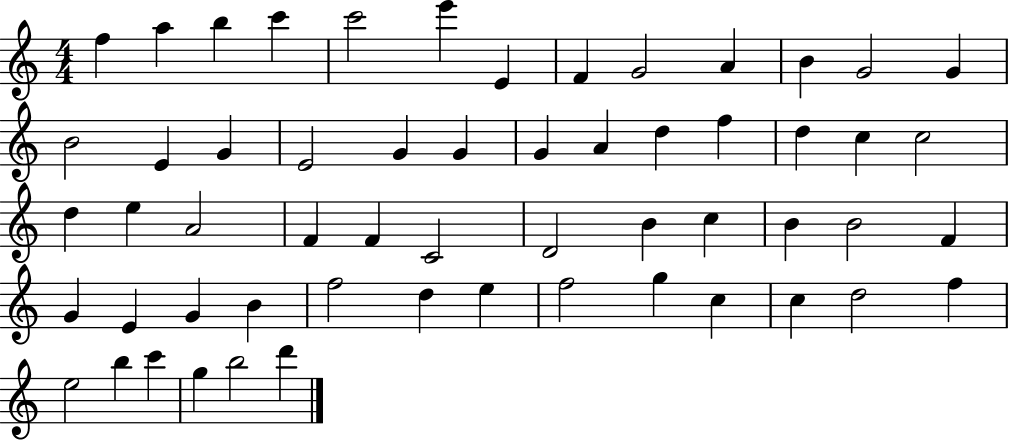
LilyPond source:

{
  \clef treble
  \numericTimeSignature
  \time 4/4
  \key c \major
  f''4 a''4 b''4 c'''4 | c'''2 e'''4 e'4 | f'4 g'2 a'4 | b'4 g'2 g'4 | \break b'2 e'4 g'4 | e'2 g'4 g'4 | g'4 a'4 d''4 f''4 | d''4 c''4 c''2 | \break d''4 e''4 a'2 | f'4 f'4 c'2 | d'2 b'4 c''4 | b'4 b'2 f'4 | \break g'4 e'4 g'4 b'4 | f''2 d''4 e''4 | f''2 g''4 c''4 | c''4 d''2 f''4 | \break e''2 b''4 c'''4 | g''4 b''2 d'''4 | \bar "|."
}